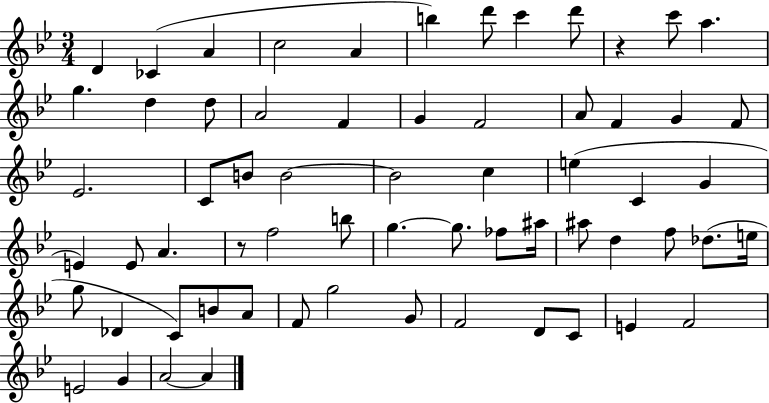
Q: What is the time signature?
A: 3/4